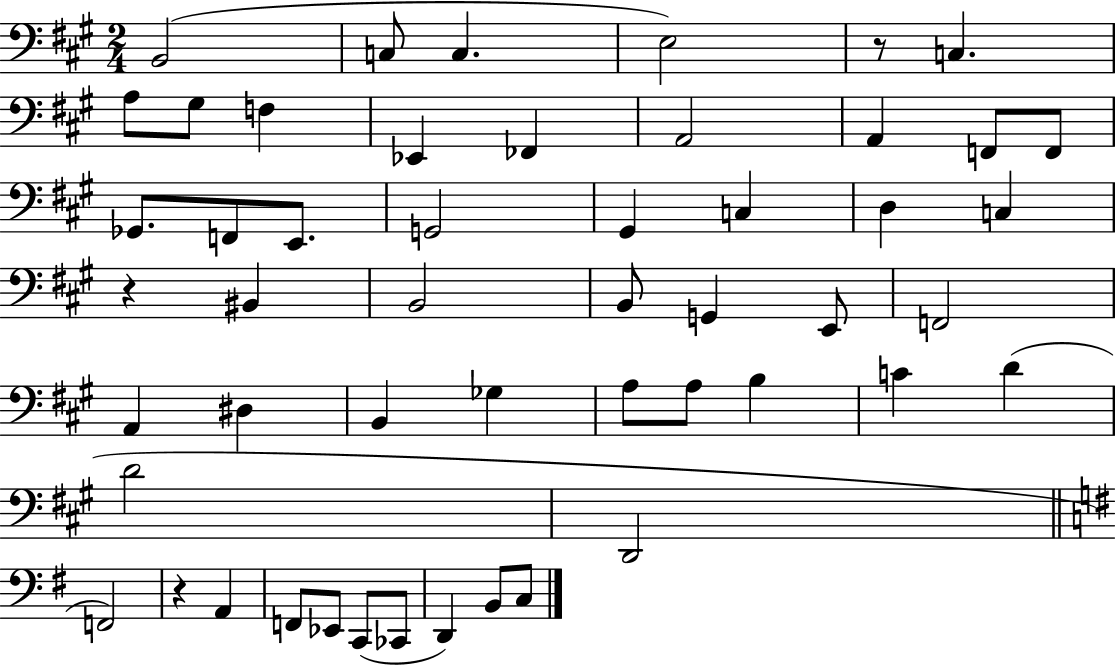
X:1
T:
M:2/4
L:1/8
K:A clef=bass
(B,,4 | =C, =C,3 | E,4) | z =C,3 |
A, G, =F,2 | _E,,2 _F,,2 | A,,4 | A,,2 =F,, =F,, |
_G,,3/2 =F,, E,,3/2 | =G,,4 | G,,2 =C,2 | D,2 =C,2 |
z2 ^B,,2 | B,,4 | B,, =G,,2 E,, | =F,,4 |
A,,2 ^D,2 | B,,2 _G,2 | A, A, B,2 | =C2 (D2 |
D4 | D,,4 ||
K:G clef=bass
=F,,4) | z2 A,,2 | =F,, _E,, (C,, _C,, | D,,2) B,, C, |]